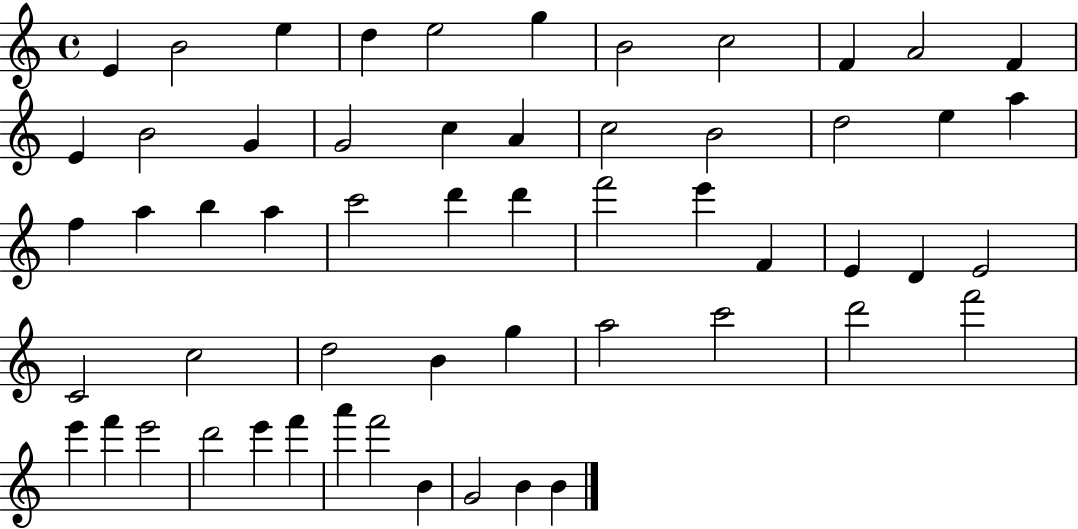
E4/q B4/h E5/q D5/q E5/h G5/q B4/h C5/h F4/q A4/h F4/q E4/q B4/h G4/q G4/h C5/q A4/q C5/h B4/h D5/h E5/q A5/q F5/q A5/q B5/q A5/q C6/h D6/q D6/q F6/h E6/q F4/q E4/q D4/q E4/h C4/h C5/h D5/h B4/q G5/q A5/h C6/h D6/h F6/h E6/q F6/q E6/h D6/h E6/q F6/q A6/q F6/h B4/q G4/h B4/q B4/q